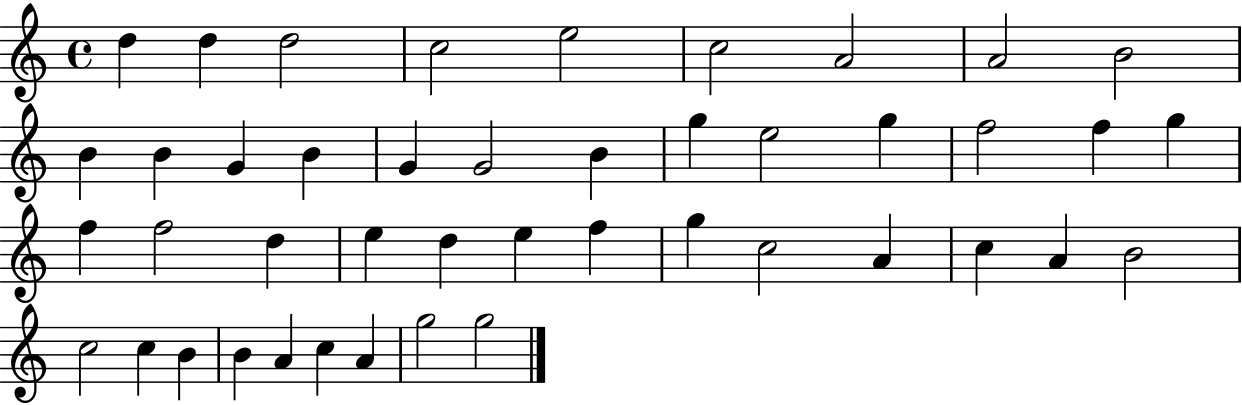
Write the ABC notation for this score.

X:1
T:
M:C
L:1/8
K:C
d2 d2 d4 | c4 e4 | c4 A4 | A4 B4 |
B2 B2 G2 B2 | G2 G4 B2 | g2 e4 g2 | f4 f2 g2 |
f2 f4 d2 | e2 d2 e2 f2 | g2 c4 A2 | c2 A2 B4 |
c4 c2 B2 | B2 A2 c2 A2 | g4 g4 |]